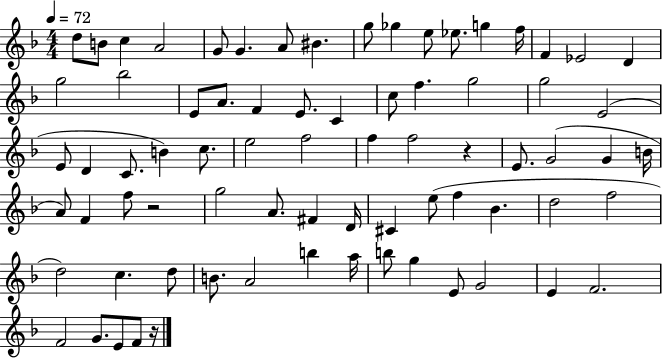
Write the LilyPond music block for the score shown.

{
  \clef treble
  \numericTimeSignature
  \time 4/4
  \key f \major
  \tempo 4 = 72
  d''8 b'8 c''4 a'2 | g'8 g'4. a'8 bis'4. | g''8 ges''4 e''8 ees''8. g''4 f''16 | f'4 ees'2 d'4 | \break g''2 bes''2 | e'8 a'8. f'4 e'8. c'4 | c''8 f''4. g''2 | g''2 e'2( | \break e'8 d'4 c'8. b'4) c''8. | e''2 f''2 | f''4 f''2 r4 | e'8. g'2( g'4 b'16 | \break a'8) f'4 f''8 r2 | g''2 a'8. fis'4 d'16 | cis'4 e''8( f''4 bes'4. | d''2 f''2 | \break d''2) c''4. d''8 | b'8. a'2 b''4 a''16 | b''8 g''4 e'8 g'2 | e'4 f'2. | \break f'2 g'8. e'8 f'8 r16 | \bar "|."
}